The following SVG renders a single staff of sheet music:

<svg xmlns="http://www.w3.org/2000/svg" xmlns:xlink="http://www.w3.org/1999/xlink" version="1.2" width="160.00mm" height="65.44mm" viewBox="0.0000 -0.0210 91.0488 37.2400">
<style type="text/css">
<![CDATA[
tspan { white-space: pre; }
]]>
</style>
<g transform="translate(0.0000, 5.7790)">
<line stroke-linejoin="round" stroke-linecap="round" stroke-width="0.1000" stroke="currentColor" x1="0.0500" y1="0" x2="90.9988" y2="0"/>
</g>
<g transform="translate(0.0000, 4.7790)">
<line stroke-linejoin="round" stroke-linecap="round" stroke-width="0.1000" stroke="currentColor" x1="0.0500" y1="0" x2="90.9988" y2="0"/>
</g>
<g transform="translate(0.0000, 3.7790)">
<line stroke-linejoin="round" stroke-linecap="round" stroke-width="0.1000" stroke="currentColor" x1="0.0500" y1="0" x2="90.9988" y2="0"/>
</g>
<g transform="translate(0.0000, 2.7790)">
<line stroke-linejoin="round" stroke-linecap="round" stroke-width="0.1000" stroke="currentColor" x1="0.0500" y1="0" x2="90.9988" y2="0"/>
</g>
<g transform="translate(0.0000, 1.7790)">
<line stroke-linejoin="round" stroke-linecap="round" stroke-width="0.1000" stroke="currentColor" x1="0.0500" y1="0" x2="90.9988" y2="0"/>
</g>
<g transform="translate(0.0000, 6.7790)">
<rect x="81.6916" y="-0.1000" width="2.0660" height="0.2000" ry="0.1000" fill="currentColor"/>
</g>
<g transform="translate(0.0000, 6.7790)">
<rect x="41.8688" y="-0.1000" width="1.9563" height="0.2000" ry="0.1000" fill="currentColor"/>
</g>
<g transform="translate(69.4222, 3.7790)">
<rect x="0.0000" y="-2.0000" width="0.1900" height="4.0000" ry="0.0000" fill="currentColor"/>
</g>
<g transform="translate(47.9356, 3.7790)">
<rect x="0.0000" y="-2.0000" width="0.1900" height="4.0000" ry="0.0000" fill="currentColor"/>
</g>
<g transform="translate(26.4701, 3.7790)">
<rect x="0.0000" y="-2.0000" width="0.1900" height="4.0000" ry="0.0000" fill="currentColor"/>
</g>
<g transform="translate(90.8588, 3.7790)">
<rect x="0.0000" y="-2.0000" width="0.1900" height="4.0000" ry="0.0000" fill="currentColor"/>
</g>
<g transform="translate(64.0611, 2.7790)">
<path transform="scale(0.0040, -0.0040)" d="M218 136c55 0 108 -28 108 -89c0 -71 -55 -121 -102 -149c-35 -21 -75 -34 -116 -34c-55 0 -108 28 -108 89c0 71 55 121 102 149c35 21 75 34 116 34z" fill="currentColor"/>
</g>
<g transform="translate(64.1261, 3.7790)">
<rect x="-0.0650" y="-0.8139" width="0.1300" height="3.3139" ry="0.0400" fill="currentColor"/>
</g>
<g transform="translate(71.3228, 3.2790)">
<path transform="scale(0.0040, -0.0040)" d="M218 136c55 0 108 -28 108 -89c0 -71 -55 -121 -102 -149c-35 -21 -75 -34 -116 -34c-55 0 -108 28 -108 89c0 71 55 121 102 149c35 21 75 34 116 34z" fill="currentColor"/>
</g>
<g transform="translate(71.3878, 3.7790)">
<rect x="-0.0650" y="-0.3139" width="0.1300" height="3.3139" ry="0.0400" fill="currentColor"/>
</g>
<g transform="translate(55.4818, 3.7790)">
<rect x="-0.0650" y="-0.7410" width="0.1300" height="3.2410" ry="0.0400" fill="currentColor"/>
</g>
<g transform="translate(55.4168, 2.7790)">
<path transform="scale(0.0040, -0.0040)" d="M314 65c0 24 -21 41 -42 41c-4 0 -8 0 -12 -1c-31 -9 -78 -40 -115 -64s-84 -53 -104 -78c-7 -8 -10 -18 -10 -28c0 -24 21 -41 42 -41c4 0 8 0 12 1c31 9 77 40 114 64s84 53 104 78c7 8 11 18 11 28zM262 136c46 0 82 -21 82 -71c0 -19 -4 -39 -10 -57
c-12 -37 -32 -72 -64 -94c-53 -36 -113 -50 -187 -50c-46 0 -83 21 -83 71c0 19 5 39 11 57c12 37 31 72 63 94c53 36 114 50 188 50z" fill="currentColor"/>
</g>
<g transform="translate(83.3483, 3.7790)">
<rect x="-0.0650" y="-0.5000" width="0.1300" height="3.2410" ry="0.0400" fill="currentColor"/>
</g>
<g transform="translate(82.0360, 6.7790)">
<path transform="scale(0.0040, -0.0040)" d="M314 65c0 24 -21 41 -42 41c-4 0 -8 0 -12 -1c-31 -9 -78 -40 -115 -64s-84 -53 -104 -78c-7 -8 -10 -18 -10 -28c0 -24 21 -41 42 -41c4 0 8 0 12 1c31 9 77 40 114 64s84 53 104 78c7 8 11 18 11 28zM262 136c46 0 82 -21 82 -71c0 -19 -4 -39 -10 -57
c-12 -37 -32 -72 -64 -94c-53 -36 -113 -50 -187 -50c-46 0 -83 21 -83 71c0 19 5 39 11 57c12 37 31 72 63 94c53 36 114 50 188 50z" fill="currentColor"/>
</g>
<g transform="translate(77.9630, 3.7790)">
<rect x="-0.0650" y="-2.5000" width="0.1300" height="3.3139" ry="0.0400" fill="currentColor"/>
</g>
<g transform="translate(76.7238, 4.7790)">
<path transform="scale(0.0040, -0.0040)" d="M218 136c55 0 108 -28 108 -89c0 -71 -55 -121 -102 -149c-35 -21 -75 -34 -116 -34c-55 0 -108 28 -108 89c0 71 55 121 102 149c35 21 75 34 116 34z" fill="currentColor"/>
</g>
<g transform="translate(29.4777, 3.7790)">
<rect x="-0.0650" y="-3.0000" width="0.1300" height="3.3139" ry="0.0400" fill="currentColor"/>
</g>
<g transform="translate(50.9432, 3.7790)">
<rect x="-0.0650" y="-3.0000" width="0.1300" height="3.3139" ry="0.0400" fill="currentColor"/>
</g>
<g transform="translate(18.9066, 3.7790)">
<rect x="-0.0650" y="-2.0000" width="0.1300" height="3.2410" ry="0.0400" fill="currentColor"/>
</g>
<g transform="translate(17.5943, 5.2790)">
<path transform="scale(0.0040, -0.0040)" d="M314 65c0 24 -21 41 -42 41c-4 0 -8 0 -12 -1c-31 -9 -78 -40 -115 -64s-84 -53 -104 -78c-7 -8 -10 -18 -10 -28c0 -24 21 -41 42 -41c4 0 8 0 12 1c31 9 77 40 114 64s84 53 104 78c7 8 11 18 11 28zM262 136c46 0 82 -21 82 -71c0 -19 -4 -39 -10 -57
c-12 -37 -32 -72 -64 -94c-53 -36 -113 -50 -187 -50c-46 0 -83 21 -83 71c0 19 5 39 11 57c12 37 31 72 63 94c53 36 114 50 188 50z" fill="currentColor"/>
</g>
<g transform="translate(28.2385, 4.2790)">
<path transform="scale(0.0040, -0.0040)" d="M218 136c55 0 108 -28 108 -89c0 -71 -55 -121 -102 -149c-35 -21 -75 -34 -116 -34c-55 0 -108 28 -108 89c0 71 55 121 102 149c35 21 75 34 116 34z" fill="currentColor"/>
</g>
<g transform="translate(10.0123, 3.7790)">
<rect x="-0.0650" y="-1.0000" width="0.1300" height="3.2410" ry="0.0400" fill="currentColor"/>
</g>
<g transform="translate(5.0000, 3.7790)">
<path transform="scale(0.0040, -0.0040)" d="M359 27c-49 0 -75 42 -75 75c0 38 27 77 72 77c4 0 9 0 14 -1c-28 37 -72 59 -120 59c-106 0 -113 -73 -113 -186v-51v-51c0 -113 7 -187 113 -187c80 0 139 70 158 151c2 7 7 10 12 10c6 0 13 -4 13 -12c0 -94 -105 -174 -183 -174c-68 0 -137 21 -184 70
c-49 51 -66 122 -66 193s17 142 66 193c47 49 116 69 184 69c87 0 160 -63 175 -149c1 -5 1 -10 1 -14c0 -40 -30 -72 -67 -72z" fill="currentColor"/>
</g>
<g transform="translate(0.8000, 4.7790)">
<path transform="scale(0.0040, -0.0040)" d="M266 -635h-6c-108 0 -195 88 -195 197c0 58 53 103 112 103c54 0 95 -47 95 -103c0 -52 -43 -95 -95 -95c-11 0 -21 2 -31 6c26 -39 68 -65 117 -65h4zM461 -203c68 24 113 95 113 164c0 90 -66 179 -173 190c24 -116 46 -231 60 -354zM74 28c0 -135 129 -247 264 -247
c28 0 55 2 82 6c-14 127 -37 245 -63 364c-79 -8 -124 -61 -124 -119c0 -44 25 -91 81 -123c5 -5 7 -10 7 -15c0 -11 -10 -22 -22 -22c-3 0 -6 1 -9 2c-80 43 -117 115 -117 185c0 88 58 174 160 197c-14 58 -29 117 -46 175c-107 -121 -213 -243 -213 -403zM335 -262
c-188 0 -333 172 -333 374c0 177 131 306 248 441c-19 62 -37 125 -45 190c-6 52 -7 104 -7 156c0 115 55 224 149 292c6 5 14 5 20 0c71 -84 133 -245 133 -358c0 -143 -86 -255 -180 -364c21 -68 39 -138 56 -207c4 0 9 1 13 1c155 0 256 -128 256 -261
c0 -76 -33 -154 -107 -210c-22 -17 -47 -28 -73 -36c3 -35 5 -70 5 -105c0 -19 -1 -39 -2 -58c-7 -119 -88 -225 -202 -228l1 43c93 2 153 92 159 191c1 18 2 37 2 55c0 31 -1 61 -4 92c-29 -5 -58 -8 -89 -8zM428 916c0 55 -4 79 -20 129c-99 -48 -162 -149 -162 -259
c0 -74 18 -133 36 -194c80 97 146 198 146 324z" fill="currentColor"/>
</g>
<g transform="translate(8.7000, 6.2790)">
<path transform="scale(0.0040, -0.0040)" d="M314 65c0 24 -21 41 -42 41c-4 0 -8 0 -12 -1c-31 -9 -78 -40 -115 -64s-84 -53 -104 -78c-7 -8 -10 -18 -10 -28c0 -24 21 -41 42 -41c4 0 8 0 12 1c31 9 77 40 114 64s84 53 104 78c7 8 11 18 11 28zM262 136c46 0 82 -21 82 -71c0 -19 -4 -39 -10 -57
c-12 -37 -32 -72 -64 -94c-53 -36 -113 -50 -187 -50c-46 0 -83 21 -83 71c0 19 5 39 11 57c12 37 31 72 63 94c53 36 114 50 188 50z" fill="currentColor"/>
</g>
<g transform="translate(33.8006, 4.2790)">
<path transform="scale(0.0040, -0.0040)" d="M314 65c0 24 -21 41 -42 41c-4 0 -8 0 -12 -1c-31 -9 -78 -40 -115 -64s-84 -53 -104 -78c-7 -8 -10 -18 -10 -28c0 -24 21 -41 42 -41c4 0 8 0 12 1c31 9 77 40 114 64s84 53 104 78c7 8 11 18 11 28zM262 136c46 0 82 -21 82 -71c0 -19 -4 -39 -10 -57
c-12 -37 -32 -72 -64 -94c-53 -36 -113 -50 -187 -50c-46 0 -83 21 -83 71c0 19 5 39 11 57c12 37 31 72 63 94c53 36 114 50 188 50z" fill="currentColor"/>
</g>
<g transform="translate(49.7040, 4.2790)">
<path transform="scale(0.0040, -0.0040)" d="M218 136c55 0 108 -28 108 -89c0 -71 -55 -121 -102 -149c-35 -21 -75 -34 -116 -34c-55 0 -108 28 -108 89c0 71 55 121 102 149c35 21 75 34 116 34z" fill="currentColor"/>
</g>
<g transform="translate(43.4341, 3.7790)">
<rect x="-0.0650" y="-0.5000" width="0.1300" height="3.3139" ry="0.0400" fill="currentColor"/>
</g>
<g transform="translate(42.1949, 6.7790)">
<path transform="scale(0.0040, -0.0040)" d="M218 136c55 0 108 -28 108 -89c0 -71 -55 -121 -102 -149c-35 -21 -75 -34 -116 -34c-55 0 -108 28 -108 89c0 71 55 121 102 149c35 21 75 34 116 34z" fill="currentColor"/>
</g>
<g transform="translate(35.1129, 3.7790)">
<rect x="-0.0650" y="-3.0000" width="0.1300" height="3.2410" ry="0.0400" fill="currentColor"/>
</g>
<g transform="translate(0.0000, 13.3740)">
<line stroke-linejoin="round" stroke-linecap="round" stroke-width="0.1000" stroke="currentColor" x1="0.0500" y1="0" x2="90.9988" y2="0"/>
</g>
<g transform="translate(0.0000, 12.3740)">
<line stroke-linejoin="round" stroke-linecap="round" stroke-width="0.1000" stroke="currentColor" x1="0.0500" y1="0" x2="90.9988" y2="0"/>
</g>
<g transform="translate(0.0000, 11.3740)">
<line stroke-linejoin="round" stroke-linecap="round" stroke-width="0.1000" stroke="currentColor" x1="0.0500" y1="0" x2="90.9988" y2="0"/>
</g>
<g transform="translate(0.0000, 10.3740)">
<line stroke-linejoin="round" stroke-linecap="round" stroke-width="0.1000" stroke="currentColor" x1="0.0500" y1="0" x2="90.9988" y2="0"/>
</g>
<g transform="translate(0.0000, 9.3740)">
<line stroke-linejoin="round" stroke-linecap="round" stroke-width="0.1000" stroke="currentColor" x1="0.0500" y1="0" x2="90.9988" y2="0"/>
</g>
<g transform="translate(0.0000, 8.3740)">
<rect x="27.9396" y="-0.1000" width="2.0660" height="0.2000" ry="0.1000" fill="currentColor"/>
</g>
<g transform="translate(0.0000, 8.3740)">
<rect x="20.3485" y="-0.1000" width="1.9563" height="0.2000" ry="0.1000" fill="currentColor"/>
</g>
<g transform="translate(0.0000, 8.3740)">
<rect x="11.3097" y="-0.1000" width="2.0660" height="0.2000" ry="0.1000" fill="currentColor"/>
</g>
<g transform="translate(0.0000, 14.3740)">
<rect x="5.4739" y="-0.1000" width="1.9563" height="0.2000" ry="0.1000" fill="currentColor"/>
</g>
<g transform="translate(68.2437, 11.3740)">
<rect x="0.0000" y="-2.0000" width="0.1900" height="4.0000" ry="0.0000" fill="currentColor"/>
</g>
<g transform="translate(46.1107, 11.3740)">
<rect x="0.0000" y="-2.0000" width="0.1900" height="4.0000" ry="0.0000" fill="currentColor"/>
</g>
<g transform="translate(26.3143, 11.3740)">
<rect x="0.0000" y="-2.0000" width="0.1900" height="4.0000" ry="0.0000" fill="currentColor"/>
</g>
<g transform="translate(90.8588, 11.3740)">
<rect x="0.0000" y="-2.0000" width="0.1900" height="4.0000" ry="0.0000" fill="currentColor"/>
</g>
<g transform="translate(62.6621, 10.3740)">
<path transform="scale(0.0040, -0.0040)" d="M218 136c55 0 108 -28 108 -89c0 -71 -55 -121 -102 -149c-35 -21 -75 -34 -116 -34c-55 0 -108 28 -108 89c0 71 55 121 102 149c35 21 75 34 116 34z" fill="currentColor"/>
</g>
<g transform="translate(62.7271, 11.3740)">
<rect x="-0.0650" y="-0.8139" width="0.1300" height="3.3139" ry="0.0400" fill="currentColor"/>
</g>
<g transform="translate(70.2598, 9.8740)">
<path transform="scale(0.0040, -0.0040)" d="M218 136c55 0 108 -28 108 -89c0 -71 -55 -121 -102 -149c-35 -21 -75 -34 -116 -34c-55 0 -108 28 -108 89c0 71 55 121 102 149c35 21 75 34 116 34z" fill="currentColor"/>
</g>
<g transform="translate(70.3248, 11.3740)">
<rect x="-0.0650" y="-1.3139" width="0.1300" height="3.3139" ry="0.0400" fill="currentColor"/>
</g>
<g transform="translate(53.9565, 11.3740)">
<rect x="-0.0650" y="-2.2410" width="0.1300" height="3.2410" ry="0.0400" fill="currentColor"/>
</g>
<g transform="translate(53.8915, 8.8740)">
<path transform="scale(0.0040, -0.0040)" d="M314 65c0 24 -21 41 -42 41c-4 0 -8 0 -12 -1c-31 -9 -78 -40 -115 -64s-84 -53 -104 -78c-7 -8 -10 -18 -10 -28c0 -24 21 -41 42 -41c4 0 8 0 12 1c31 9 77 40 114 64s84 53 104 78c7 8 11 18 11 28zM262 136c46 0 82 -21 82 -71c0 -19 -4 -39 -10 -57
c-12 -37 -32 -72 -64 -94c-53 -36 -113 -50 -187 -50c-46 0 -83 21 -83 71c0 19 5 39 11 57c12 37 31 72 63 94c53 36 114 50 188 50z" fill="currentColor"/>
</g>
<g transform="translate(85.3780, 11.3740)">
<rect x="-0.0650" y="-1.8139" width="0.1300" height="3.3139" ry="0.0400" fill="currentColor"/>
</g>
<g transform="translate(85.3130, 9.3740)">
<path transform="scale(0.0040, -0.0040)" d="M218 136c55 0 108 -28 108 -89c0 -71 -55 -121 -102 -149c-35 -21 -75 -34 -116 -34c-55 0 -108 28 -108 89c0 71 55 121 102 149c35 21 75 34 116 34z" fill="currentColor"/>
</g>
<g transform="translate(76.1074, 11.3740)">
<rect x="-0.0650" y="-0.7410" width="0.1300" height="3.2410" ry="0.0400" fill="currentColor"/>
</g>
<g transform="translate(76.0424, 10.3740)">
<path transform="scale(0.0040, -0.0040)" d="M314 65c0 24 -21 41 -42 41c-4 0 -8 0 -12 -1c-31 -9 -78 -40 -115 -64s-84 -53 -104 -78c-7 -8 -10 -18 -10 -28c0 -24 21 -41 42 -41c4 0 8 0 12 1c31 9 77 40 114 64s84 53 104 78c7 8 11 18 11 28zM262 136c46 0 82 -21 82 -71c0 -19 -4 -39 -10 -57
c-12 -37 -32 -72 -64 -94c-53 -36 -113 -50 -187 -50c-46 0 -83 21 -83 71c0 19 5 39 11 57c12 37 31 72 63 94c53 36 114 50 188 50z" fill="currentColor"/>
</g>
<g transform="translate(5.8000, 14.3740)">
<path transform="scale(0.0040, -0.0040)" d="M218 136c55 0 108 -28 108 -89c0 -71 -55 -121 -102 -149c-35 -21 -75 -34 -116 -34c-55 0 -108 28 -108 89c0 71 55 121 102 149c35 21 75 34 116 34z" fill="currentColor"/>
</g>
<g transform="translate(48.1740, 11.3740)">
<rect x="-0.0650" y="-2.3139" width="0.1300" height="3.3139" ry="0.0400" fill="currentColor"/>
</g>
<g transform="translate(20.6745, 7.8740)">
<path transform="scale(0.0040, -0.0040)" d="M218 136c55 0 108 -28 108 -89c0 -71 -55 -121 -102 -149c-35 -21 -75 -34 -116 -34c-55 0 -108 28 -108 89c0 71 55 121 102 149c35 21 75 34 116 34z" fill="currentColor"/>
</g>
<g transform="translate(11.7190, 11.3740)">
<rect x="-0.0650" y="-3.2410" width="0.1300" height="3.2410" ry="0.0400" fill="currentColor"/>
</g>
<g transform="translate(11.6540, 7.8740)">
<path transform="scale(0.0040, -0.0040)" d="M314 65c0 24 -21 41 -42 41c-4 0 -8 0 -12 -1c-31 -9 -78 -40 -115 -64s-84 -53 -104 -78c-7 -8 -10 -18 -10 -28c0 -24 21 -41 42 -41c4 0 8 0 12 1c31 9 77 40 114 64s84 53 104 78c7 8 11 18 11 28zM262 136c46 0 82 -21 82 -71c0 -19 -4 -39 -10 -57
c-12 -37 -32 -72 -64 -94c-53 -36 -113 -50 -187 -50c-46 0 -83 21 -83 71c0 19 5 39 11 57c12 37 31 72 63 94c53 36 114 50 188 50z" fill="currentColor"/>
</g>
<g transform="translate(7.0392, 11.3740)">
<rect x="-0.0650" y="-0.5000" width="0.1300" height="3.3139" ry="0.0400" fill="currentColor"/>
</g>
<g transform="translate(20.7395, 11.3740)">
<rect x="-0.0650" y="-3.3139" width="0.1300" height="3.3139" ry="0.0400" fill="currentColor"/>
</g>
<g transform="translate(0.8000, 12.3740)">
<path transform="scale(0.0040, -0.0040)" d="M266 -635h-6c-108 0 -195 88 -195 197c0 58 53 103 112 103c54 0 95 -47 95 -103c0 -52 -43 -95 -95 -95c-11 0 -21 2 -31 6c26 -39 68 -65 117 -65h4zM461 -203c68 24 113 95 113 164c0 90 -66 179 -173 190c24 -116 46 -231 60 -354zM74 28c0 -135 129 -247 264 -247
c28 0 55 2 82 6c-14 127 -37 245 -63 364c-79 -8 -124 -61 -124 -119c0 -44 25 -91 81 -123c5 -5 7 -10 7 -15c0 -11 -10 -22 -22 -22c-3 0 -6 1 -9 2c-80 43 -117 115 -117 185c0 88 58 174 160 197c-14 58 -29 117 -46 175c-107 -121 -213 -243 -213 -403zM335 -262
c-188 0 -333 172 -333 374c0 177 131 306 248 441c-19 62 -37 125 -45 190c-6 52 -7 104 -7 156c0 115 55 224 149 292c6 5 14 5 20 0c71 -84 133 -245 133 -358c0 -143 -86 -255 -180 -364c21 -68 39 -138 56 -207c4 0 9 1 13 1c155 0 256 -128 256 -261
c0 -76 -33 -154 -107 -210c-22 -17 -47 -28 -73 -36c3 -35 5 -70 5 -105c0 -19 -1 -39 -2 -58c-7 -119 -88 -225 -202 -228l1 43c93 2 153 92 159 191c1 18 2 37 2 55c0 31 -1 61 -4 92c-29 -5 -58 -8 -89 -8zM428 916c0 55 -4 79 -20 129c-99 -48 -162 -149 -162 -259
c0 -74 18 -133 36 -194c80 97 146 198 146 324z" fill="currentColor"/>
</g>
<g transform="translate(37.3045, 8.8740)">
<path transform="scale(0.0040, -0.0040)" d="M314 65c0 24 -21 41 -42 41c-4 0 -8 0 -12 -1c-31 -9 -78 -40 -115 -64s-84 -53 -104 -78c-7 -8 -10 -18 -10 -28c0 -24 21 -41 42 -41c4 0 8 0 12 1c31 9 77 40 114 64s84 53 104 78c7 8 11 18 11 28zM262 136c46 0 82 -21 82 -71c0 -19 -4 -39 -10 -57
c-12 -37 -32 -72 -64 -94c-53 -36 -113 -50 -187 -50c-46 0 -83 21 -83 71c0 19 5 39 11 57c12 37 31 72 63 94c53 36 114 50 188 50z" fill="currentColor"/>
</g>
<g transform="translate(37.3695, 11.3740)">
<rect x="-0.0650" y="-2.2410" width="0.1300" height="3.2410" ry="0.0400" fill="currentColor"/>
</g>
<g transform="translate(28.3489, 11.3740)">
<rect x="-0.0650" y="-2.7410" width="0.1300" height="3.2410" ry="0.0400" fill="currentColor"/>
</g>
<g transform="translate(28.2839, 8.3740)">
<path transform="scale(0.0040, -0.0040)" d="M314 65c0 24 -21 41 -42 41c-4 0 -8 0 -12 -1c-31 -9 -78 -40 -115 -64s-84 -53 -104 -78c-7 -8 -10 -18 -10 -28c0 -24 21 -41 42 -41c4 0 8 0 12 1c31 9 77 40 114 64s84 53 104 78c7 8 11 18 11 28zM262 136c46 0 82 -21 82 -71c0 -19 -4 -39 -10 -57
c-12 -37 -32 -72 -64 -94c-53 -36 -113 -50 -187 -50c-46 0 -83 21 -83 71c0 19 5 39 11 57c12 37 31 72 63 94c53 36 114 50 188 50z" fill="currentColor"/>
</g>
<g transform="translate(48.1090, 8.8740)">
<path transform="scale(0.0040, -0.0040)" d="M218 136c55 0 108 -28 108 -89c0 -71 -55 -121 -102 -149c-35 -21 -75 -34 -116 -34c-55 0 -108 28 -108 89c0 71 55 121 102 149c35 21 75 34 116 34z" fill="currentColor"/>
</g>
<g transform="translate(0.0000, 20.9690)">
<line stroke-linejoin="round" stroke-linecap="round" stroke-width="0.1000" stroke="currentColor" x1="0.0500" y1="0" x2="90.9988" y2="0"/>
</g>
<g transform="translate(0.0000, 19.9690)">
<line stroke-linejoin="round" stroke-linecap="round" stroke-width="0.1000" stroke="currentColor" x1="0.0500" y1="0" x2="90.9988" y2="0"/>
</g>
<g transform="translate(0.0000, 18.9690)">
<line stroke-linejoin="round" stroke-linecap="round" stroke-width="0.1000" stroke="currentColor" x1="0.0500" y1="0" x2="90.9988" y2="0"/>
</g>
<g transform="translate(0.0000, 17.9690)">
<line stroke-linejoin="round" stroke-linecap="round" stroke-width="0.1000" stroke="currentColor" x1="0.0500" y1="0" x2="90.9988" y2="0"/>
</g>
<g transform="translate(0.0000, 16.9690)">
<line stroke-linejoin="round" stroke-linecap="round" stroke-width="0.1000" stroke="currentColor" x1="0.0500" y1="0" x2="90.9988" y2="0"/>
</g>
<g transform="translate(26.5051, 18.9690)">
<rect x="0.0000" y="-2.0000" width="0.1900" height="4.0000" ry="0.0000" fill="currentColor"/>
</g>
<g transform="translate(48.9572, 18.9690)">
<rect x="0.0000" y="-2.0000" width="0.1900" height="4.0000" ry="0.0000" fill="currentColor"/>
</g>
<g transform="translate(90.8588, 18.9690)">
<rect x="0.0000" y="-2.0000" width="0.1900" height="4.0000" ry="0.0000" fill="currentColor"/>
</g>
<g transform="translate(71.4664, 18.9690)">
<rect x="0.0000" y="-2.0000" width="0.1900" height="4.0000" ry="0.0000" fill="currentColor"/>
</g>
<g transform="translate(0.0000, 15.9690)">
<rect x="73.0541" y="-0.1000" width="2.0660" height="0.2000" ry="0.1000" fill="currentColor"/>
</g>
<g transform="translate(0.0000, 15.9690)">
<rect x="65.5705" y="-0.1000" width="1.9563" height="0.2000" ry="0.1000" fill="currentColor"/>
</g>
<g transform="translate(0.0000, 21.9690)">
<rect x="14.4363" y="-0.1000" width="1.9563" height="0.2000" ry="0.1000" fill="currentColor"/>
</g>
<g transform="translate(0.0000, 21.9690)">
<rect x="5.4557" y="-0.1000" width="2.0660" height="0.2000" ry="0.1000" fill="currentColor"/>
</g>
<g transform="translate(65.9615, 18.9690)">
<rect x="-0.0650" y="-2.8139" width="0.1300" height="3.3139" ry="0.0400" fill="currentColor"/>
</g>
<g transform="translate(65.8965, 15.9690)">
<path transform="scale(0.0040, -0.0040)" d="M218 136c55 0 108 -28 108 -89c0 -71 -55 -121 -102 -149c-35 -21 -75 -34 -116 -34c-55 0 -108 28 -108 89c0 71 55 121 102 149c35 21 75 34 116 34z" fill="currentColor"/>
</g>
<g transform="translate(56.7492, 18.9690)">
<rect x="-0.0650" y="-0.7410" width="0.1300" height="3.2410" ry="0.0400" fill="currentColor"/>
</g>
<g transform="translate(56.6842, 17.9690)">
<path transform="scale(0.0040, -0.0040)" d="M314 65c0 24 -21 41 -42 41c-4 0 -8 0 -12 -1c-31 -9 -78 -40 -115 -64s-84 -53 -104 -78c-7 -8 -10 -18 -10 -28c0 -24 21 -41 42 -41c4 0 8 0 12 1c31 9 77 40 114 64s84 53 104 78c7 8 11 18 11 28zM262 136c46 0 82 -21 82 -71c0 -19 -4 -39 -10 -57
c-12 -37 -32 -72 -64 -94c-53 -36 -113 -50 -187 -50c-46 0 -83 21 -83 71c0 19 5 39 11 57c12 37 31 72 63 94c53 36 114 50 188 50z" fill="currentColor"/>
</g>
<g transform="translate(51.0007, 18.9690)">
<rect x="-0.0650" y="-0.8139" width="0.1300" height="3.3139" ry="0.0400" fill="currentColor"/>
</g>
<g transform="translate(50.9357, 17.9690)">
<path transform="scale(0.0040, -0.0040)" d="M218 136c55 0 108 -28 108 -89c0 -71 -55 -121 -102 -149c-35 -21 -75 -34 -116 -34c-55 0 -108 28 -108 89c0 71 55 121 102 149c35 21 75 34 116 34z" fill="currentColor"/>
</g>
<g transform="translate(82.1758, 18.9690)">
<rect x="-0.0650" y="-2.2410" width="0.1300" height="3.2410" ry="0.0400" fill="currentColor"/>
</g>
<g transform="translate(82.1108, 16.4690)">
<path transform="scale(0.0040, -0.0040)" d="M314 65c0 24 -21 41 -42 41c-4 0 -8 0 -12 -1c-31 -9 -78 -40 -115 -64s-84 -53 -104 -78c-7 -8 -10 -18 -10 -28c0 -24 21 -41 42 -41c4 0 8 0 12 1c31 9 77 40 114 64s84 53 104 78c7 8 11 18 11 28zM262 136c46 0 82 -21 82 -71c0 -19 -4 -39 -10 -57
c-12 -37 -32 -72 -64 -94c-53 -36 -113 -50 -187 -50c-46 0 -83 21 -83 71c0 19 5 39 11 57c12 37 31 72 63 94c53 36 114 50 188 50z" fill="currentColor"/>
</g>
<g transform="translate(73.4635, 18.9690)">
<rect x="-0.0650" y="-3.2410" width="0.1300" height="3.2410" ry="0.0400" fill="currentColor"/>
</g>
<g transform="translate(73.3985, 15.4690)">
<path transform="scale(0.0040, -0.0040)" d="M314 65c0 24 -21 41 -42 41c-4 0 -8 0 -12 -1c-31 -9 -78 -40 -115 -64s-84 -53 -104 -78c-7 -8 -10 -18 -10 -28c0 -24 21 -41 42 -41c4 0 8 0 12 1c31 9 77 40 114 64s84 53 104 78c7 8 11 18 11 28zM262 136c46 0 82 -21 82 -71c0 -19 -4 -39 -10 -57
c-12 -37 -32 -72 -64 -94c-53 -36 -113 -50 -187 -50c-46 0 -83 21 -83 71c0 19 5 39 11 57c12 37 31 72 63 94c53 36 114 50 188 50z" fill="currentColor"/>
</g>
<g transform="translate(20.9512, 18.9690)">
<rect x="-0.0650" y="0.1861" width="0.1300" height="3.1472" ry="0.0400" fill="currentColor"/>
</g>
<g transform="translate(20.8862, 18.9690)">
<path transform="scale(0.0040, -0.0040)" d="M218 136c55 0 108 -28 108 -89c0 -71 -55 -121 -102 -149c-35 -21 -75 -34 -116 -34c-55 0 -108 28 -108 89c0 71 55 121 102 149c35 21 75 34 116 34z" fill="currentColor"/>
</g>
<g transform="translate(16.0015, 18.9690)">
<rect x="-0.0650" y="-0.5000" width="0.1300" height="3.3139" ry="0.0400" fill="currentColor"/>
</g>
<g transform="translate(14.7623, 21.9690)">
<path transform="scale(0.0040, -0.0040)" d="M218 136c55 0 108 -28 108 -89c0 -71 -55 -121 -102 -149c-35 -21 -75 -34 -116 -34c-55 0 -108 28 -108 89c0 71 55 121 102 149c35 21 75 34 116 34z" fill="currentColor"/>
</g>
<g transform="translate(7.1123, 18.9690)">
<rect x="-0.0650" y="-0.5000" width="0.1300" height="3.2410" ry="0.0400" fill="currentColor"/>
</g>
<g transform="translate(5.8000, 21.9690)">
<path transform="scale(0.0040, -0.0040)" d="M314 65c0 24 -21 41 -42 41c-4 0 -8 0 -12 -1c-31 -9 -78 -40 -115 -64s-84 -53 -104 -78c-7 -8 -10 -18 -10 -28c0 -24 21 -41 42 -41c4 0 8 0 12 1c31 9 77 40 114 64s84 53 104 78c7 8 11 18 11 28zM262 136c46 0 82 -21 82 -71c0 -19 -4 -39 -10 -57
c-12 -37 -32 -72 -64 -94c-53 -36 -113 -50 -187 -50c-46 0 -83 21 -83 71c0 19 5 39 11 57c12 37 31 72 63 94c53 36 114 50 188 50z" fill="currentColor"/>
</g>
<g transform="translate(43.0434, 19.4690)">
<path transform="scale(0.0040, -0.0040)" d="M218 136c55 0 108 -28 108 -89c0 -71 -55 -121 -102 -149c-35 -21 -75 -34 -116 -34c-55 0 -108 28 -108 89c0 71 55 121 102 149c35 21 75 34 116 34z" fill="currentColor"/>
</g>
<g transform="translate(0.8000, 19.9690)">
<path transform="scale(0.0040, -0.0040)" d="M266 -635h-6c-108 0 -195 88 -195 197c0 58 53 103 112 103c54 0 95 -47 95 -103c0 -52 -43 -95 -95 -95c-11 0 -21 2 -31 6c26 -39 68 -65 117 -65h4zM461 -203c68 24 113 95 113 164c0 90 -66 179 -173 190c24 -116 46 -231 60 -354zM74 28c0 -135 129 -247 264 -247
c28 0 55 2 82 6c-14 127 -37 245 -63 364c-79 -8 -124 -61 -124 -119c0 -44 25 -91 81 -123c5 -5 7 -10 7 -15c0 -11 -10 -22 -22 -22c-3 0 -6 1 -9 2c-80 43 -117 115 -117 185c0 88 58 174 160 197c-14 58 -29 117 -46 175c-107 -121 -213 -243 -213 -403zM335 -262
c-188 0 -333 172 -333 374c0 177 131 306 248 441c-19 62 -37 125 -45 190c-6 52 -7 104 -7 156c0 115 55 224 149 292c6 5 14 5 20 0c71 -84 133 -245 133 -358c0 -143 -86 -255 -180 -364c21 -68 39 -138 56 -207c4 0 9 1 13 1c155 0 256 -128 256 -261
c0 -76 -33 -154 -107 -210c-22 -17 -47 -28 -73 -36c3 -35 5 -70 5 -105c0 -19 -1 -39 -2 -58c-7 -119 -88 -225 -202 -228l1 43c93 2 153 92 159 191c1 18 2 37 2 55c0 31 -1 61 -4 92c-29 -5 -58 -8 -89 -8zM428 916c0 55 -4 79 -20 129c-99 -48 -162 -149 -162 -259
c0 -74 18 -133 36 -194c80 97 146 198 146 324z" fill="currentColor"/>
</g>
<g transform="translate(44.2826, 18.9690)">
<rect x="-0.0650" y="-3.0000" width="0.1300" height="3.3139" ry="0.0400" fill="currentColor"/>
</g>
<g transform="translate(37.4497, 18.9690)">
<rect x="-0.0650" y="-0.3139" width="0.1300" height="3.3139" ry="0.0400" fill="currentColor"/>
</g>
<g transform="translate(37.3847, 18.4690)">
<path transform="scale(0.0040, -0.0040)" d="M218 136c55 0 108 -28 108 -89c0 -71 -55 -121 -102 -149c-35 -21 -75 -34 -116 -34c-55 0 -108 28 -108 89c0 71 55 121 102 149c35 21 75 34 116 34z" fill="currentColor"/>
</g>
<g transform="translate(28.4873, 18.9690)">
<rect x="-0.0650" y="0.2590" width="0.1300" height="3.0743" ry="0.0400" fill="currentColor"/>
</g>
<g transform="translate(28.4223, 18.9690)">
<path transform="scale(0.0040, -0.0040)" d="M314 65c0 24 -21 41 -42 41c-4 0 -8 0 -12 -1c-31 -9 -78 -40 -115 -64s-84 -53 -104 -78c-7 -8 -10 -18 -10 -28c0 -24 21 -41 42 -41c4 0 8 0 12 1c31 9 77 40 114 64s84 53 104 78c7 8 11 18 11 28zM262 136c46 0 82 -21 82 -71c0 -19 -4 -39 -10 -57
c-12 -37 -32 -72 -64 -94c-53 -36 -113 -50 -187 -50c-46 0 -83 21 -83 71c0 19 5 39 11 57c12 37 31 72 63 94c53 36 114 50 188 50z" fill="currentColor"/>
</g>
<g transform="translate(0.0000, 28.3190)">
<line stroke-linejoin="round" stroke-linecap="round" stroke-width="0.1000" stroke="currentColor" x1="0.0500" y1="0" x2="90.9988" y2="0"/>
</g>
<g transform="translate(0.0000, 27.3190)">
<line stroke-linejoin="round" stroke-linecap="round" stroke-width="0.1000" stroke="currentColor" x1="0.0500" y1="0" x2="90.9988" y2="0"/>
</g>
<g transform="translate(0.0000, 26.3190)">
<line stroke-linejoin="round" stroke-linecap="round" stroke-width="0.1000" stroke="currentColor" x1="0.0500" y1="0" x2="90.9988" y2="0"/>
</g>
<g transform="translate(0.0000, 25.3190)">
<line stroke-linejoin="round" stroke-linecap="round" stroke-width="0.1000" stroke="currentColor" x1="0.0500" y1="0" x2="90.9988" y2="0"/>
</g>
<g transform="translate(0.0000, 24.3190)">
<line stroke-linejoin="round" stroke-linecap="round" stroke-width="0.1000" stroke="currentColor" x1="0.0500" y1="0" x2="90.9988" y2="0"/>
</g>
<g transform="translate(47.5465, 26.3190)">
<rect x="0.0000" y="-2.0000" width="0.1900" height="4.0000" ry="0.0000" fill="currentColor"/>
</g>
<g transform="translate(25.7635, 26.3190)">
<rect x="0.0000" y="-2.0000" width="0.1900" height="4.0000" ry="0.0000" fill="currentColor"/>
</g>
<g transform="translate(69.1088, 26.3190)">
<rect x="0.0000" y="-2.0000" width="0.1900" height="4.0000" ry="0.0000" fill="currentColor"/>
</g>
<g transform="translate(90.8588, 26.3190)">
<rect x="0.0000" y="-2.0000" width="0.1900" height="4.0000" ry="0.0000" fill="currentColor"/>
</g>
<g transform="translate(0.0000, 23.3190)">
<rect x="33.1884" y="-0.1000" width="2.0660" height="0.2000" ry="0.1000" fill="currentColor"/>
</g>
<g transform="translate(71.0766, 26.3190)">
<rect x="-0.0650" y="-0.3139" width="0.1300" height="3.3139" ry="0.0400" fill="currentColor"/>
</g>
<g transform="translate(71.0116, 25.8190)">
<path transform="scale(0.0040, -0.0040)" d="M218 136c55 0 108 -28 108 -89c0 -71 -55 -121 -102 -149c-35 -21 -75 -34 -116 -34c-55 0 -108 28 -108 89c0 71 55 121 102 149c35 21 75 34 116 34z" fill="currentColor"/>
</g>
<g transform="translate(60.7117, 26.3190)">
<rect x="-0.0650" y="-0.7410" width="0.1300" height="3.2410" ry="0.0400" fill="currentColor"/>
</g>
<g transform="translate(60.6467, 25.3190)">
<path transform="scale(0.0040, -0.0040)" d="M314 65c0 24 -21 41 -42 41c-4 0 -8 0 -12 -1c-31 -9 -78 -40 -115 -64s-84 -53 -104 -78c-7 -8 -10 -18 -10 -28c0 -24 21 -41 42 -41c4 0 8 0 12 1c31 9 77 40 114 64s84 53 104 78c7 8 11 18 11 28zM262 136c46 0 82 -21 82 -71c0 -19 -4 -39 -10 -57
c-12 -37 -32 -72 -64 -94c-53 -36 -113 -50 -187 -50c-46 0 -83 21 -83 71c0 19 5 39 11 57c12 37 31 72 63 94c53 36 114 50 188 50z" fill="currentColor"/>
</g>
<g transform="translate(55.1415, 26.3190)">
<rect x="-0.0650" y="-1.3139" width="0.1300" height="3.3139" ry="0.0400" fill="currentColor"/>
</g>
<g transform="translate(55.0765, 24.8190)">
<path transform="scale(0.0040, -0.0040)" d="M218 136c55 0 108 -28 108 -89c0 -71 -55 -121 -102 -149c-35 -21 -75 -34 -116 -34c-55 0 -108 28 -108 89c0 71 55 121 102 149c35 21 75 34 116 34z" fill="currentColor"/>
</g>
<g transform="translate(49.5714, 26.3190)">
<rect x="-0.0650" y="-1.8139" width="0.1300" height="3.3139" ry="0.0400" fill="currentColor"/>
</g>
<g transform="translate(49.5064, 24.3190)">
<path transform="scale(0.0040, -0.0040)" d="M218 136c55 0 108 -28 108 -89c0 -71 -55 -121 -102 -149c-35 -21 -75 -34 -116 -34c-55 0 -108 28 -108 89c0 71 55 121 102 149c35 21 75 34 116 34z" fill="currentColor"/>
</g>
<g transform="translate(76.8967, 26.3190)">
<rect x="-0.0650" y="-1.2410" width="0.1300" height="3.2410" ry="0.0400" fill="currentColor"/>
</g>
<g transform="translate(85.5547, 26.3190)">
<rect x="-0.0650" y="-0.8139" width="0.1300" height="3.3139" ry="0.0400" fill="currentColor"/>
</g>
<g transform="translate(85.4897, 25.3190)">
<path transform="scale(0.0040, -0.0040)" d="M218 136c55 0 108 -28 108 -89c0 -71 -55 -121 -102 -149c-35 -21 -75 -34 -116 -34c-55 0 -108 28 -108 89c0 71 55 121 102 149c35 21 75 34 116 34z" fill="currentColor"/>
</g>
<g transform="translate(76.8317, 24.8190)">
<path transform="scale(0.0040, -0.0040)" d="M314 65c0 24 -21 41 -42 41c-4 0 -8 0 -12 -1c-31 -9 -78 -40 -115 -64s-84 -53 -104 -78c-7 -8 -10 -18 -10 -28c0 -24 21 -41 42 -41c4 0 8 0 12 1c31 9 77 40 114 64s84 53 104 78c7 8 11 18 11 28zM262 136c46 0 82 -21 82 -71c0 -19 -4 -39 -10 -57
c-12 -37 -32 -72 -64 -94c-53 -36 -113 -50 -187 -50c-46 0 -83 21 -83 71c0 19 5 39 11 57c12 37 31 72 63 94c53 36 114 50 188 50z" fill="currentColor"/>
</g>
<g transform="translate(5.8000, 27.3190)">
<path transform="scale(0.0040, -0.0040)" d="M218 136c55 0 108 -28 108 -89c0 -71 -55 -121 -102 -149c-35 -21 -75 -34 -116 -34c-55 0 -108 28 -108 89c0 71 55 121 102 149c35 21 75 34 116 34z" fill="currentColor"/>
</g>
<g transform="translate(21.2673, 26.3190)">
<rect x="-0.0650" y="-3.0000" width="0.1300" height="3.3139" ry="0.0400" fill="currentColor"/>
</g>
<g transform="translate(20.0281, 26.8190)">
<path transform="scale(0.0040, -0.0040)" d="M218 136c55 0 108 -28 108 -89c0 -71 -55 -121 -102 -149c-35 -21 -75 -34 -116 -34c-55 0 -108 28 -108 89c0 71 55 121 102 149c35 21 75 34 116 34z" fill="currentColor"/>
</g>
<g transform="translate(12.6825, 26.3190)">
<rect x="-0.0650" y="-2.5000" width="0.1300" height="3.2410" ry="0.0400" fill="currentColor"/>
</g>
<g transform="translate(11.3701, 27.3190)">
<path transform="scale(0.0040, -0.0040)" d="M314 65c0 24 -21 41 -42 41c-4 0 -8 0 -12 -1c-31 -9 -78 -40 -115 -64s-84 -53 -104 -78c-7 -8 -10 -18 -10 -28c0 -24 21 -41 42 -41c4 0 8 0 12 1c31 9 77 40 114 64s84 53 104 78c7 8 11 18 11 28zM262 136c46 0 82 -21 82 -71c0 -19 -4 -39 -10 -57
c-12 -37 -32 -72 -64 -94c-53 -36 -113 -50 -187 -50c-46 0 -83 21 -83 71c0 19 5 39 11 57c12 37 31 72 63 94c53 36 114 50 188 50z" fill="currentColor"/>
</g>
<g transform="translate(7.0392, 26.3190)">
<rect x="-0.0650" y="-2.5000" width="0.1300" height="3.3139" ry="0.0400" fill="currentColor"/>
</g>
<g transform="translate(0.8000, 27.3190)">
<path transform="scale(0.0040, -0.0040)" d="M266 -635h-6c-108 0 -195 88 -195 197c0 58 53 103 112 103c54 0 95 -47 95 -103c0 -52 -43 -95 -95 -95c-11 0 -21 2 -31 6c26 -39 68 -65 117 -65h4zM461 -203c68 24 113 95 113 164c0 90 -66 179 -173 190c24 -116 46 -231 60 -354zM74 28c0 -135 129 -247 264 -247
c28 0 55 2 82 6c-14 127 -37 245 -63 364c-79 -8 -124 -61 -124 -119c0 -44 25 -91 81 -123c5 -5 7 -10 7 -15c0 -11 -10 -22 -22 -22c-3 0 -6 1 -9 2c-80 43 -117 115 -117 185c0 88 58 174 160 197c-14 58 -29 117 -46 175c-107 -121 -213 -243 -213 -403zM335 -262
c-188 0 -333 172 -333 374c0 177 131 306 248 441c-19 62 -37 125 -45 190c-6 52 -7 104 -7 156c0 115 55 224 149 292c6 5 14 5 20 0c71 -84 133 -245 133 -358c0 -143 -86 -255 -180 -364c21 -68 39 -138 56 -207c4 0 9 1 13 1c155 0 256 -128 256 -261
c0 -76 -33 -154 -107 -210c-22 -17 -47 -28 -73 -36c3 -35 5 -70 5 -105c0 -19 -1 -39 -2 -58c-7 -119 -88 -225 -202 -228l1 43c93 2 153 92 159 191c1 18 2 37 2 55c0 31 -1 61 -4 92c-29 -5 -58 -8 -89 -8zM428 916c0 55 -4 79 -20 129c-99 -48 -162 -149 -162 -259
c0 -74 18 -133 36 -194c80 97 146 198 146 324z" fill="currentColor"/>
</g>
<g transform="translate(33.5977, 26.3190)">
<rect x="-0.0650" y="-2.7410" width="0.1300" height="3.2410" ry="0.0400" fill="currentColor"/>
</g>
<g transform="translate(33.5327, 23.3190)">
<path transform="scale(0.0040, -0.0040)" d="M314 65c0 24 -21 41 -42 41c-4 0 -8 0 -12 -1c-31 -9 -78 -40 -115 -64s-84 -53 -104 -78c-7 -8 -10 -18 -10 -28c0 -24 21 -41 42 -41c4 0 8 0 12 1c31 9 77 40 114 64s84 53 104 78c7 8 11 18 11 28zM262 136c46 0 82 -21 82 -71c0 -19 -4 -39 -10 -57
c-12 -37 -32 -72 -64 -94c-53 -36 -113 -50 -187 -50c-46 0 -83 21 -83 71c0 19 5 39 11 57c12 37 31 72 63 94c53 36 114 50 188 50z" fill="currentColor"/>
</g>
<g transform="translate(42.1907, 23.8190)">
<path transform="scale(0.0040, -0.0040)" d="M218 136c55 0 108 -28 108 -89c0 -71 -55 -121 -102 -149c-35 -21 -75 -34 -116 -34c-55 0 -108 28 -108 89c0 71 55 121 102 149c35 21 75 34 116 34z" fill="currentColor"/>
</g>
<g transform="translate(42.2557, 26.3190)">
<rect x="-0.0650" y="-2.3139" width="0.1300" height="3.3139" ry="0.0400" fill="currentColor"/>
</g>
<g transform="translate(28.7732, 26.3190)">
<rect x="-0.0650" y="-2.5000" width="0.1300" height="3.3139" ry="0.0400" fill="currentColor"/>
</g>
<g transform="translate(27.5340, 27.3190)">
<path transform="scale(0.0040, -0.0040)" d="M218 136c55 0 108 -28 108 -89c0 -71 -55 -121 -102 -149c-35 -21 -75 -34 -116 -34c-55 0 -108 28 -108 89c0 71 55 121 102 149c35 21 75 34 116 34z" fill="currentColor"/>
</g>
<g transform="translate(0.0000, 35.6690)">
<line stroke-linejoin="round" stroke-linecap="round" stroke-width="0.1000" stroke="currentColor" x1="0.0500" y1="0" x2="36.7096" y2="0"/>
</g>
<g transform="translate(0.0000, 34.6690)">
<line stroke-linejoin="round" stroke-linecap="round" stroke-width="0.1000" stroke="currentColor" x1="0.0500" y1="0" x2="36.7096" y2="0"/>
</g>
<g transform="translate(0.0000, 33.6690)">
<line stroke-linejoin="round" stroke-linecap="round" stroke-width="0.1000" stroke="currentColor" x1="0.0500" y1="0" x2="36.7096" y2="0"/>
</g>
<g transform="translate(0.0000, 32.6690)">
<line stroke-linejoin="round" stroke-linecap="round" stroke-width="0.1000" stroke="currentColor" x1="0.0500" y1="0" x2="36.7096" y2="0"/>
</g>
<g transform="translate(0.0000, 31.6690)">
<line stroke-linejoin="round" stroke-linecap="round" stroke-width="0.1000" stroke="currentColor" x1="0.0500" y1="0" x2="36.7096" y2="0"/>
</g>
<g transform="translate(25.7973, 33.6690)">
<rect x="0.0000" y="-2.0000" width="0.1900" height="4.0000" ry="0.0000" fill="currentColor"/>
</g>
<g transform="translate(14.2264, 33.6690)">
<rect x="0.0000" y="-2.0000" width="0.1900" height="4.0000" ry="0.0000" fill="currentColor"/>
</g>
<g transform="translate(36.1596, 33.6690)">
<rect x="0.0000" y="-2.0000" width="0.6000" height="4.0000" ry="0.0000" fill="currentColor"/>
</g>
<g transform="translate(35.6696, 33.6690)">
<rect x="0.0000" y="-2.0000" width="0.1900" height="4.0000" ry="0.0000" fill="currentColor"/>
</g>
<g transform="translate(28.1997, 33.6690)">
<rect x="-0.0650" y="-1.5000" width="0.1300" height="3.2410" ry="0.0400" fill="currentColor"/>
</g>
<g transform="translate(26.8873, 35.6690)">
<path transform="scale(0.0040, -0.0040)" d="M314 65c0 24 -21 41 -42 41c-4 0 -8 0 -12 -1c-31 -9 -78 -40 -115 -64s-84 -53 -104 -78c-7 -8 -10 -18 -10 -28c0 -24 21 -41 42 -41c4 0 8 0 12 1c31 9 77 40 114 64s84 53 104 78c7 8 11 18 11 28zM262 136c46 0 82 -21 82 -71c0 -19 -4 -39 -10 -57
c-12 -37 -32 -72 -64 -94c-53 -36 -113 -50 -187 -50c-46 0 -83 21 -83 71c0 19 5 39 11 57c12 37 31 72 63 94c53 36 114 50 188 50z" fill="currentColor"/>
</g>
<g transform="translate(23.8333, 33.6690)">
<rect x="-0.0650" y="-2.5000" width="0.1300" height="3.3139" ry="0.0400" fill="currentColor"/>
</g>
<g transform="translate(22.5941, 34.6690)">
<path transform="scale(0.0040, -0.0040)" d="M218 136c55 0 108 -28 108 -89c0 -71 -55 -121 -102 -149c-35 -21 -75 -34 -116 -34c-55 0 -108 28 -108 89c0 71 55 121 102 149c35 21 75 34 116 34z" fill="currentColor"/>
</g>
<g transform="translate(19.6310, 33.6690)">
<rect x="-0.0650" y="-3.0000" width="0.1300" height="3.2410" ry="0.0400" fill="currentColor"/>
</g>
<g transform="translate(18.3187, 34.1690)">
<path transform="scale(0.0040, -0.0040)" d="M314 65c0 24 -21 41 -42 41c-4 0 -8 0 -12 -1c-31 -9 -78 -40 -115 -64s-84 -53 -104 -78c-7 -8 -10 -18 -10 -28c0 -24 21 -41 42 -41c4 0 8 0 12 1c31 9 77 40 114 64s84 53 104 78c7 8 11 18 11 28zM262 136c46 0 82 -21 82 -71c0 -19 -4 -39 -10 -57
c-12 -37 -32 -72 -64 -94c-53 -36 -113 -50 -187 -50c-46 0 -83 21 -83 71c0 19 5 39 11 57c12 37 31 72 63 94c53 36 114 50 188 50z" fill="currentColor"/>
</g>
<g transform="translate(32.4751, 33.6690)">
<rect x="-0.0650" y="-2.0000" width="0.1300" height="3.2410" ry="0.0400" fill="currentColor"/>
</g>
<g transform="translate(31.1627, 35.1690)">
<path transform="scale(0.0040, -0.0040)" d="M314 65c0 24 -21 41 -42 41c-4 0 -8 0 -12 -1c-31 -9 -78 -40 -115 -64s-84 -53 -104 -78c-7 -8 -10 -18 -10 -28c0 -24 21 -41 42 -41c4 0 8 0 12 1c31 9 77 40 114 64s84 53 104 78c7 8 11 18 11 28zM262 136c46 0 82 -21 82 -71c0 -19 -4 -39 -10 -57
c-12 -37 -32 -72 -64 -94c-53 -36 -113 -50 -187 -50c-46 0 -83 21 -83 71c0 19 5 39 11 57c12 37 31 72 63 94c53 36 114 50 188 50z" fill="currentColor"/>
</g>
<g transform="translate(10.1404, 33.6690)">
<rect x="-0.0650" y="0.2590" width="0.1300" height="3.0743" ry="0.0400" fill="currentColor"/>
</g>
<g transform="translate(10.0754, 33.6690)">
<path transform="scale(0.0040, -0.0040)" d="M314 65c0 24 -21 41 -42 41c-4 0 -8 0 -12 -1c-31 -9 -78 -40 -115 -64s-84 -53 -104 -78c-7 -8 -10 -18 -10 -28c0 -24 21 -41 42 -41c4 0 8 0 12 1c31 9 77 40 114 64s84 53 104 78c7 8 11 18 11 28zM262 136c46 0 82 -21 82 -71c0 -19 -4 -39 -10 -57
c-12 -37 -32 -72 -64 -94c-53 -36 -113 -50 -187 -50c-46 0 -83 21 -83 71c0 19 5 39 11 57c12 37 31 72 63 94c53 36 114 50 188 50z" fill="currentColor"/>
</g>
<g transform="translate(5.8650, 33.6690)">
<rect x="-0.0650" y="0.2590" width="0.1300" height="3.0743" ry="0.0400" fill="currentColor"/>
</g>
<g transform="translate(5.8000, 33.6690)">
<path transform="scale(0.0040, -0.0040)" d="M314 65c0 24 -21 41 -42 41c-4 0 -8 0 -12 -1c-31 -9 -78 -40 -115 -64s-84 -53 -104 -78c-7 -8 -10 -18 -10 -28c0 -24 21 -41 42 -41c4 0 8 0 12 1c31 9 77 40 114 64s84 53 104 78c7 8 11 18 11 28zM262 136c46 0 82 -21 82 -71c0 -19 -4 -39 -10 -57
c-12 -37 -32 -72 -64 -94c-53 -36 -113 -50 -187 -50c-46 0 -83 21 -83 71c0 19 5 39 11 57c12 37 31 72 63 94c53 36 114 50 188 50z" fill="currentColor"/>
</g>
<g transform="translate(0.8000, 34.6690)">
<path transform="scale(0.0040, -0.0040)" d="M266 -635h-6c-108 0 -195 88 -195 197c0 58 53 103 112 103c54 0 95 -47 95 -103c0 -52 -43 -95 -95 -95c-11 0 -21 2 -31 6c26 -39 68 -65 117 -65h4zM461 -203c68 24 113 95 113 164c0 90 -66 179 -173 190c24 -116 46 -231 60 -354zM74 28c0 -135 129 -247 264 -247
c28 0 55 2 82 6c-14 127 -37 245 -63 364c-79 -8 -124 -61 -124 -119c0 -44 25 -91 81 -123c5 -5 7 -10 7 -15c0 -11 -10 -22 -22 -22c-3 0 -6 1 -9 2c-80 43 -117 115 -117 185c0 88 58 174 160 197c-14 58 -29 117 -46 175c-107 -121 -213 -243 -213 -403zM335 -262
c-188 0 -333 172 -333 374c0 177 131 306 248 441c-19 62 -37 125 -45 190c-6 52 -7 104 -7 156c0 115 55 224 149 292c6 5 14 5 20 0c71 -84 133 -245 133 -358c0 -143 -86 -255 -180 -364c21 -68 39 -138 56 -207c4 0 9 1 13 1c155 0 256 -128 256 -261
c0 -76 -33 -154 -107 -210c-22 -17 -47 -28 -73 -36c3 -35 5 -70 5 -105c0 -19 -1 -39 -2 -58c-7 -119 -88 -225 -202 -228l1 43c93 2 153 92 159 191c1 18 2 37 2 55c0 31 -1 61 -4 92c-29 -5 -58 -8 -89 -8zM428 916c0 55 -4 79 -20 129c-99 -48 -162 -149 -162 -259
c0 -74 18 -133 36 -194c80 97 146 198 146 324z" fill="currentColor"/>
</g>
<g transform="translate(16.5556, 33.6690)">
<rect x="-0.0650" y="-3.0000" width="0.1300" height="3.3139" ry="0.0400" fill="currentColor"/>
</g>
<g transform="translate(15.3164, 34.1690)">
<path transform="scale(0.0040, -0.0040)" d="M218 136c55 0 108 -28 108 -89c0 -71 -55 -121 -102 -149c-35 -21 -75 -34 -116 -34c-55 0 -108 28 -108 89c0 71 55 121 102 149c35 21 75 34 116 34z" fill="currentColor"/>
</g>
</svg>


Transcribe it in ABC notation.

X:1
T:
M:C
L:1/8
K:C
D4 F4 | A2 A4 C2 | A2 d4 d2 | c2 G2 C4 |
C2 b4 b2 | a4 g4 | g2 g4 d2 | e2 d4 f2 |
C4 C2 B2 | B4 c2 A2 | d2 d4 a2 | b4 g4 |
G2 G4 A2 | G2 a4 g2 | f2 e2 d4 | c2 e4 d2 |
B4 B4 | A2 A4 G2 | E4 F4 |]